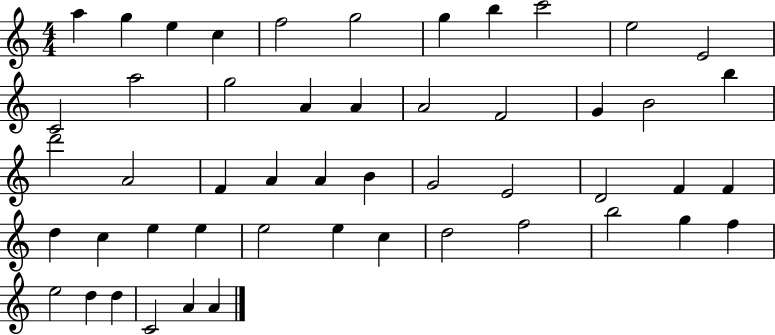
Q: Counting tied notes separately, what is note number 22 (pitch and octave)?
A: D6